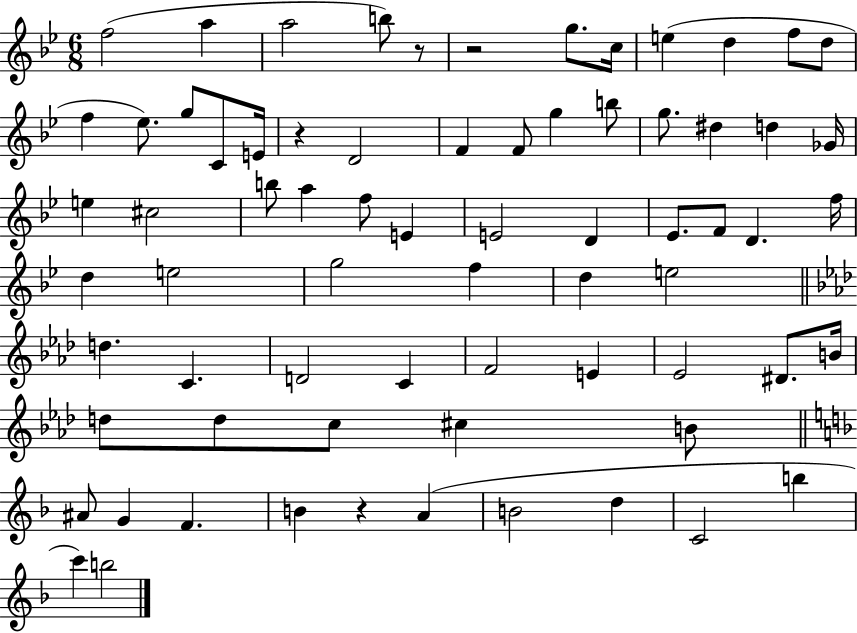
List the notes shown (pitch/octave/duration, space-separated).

F5/h A5/q A5/h B5/e R/e R/h G5/e. C5/s E5/q D5/q F5/e D5/e F5/q Eb5/e. G5/e C4/e E4/s R/q D4/h F4/q F4/e G5/q B5/e G5/e. D#5/q D5/q Gb4/s E5/q C#5/h B5/e A5/q F5/e E4/q E4/h D4/q Eb4/e. F4/e D4/q. F5/s D5/q E5/h G5/h F5/q D5/q E5/h D5/q. C4/q. D4/h C4/q F4/h E4/q Eb4/h D#4/e. B4/s D5/e D5/e C5/e C#5/q B4/e A#4/e G4/q F4/q. B4/q R/q A4/q B4/h D5/q C4/h B5/q C6/q B5/h